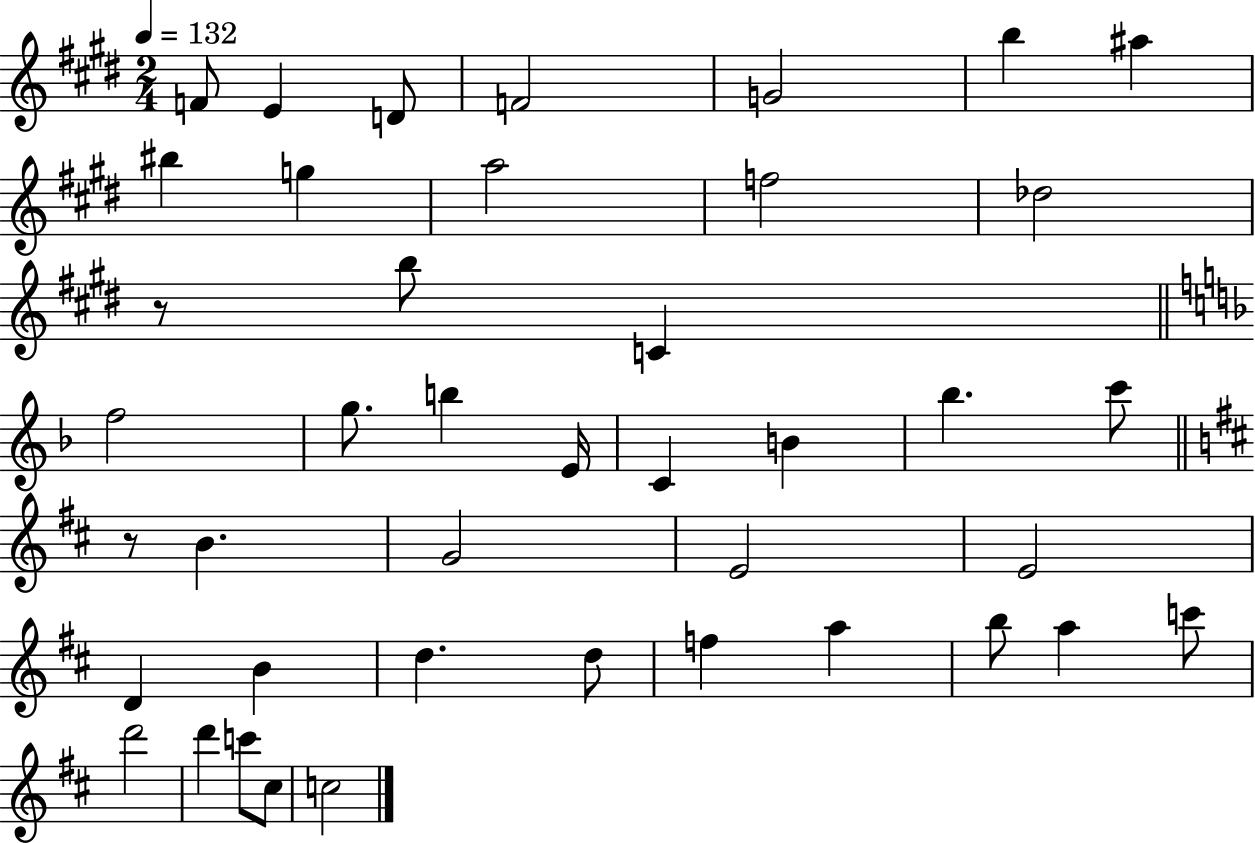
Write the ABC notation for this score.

X:1
T:
M:2/4
L:1/8
Q:1/4=132
K:E
=F E2 =D | =F4 | =G4 | b2 ^a2 |
^b2 =g2 | a4 | =f4 | _d4 |
z b =C2 ||
K:F
f4 | g3/2 =b2 E/2 | C2 =B2 | b3 c' ||
K:Bm
z B3 | G4 | E4 | E4 |
D2 B2 | d3 d | =f2 a2 | b a2 =c' |
d'4 | d'2 =c' ^c | =c4 |]